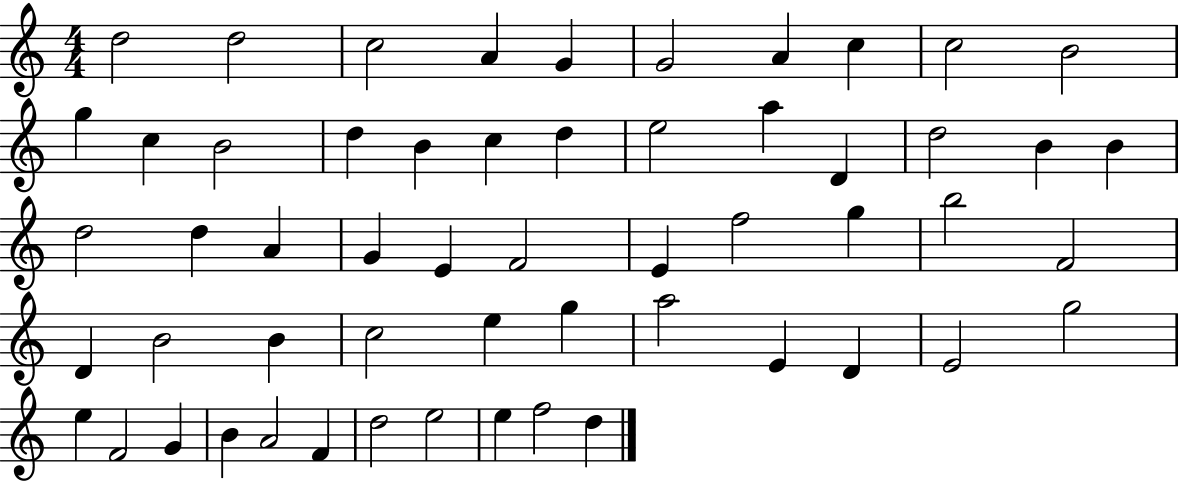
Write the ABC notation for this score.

X:1
T:
M:4/4
L:1/8
K:C
d4 d4 | c4 A2 G2 | G4 A2 c2 | c4 B4 |
g2 c2 B4 | d2 B2 c2 d2 | e4 a2 D2 | d4 B2 B2 |
d4 d2 A2 | G2 E2 F4 | E2 f4 g2 | b4 F4 |
D2 B4 B2 | c4 e2 g2 | a4 E2 D2 | E4 g4 |
e2 F4 G2 | B2 A4 F2 | d4 e4 | e2 f4 d2 |]